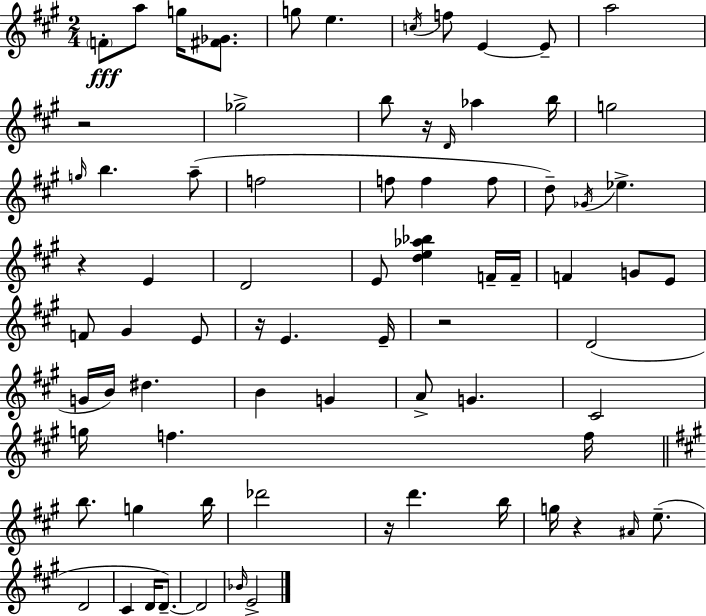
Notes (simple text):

F4/e A5/e G5/s [F#4,Gb4]/e. G5/e E5/q. {C5/s} F5/e E4/q E4/e A5/h R/h Gb5/h B5/e R/s {D4/s} Ab5/q B5/s G5/h {G5/s} B5/q. A5/e F5/h F5/e F5/q F5/e D5/e {Gb4/s} Eb5/q. R/q E4/q D4/h E4/e [D5,E5,Ab5,Bb5]/q F4/s F4/s F4/q G4/e E4/e F4/e G#4/q E4/e R/s E4/q. E4/s R/h D4/h G4/s B4/s D#5/q. B4/q G4/q A4/e G4/q. C#4/h G5/s F5/q. F5/s B5/e. G5/q B5/s Db6/h R/s D6/q. B5/s G5/s R/q {A#4/s} E5/e. D4/h C#4/q D4/s D4/e. D4/h {Bb4/s} E4/h